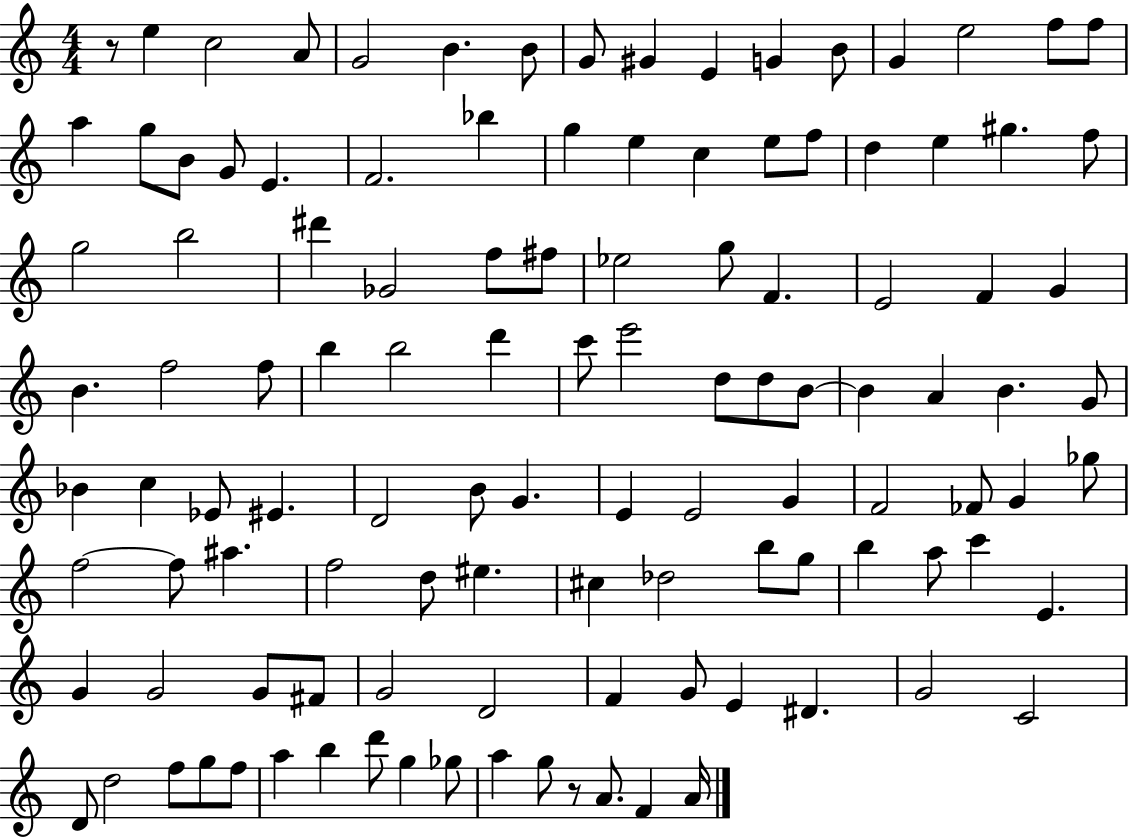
R/e E5/q C5/h A4/e G4/h B4/q. B4/e G4/e G#4/q E4/q G4/q B4/e G4/q E5/h F5/e F5/e A5/q G5/e B4/e G4/e E4/q. F4/h. Bb5/q G5/q E5/q C5/q E5/e F5/e D5/q E5/q G#5/q. F5/e G5/h B5/h D#6/q Gb4/h F5/e F#5/e Eb5/h G5/e F4/q. E4/h F4/q G4/q B4/q. F5/h F5/e B5/q B5/h D6/q C6/e E6/h D5/e D5/e B4/e B4/q A4/q B4/q. G4/e Bb4/q C5/q Eb4/e E#4/q. D4/h B4/e G4/q. E4/q E4/h G4/q F4/h Fb4/e G4/q Gb5/e F5/h F5/e A#5/q. F5/h D5/e E#5/q. C#5/q Db5/h B5/e G5/e B5/q A5/e C6/q E4/q. G4/q G4/h G4/e F#4/e G4/h D4/h F4/q G4/e E4/q D#4/q. G4/h C4/h D4/e D5/h F5/e G5/e F5/e A5/q B5/q D6/e G5/q Gb5/e A5/q G5/e R/e A4/e. F4/q A4/s